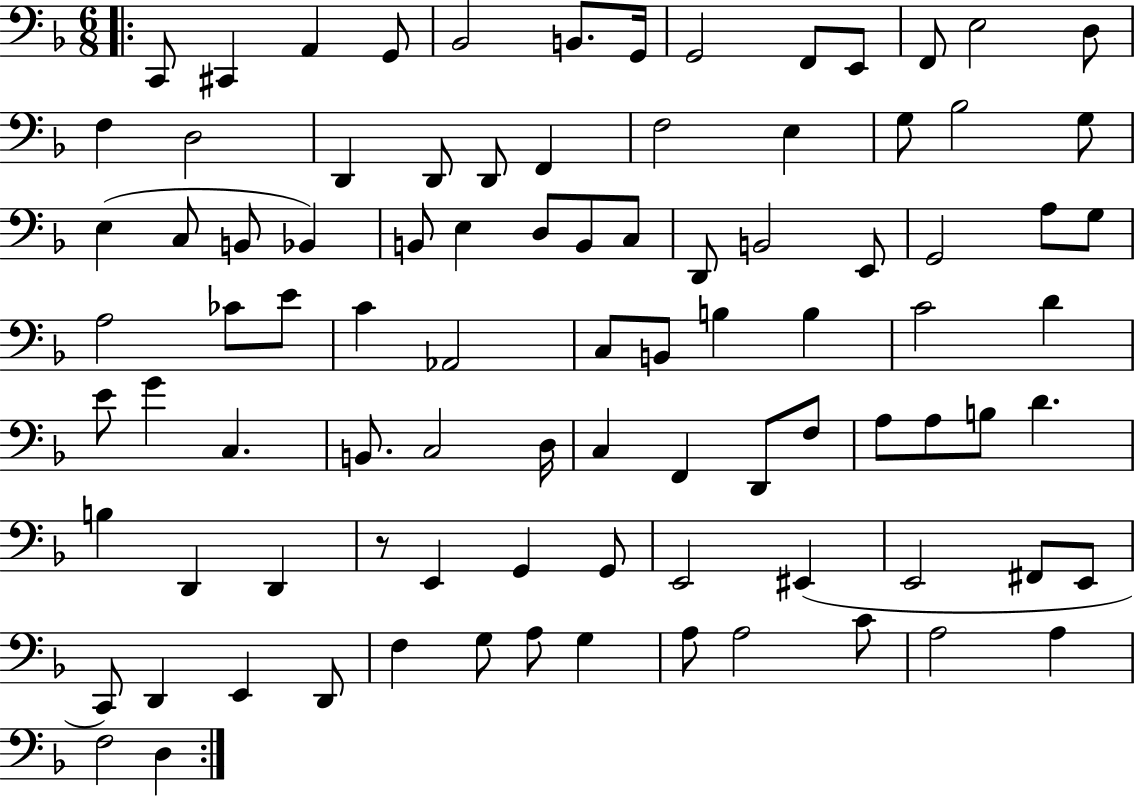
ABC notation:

X:1
T:
M:6/8
L:1/8
K:F clef=bass
|: C,, ^C,,2 A,,2 G,, | B,,4 =B,,3/2 G,,/2 | G,,4 F,, E,, | F,, E,4 D, |
F,2 D,4 | D,,2 D,, D,, F,,2 | F,4 E,2 | G, B,4 G, |
(E,2 C, =B,, _B,,2) | =B,, E,2 D, =B,, C, | D,, =B,,4 E,, | G,,4 A, G, |
A,4 _C E | C2 _A,,4 | C, =B,, =B,2 =B,2 | C4 D2 |
E G2 C,3 | =B,,3/2 C,4 D,/2 | C,2 F,,2 D,, F, | A, A, =B, D3 |
=B,2 D,,2 D,,2 | z E,,2 G,,2 G,, | E,,4 (^E,,2 | E,,4 ^F,, E,, |
C,,) D,,2 E,,2 D,, | F,2 G, A, G,2 | A, A,4 C | A,4 A,2 |
F,4 D,2 :|